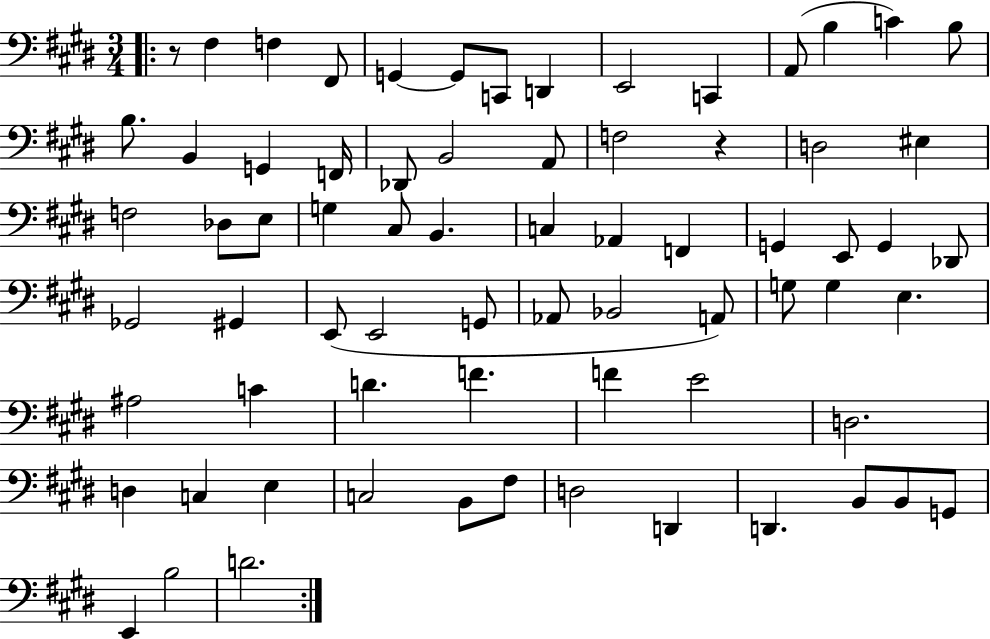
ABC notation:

X:1
T:
M:3/4
L:1/8
K:E clef=bass
|: z F,2 =F,2 ^F,, | =G,,2- =G,, =C,, =D,,2 | E,,4 =C,,2 | (A,, B,2 =C2) B, |
B,3/2 B,,2 =G,,2 =F,,/2 | _D,, B,,4 A,, | =F,4 z2 | =D,4 ^E,2 |
=F,4 _D, E, | =G,2 C, B,,3 | =C,2 _A,,2 =F,,2 | =G,,2 E,, =G,,2 _D,, |
_G,,4 ^G,,2 | (E,, E,,4 =G,, | _A,, _B,,4 =A,,) | =G, =G,2 E,3 |
^A,4 =C2 | =D3 =F3 | =F2 E4 | =D,6 |
=D,2 =C,2 E,2 | =C,4 B,, F, | =D,4 =D,,2 | =D,,3 B,, B,, =G,, |
E,,2 B,4 | =D6 :|